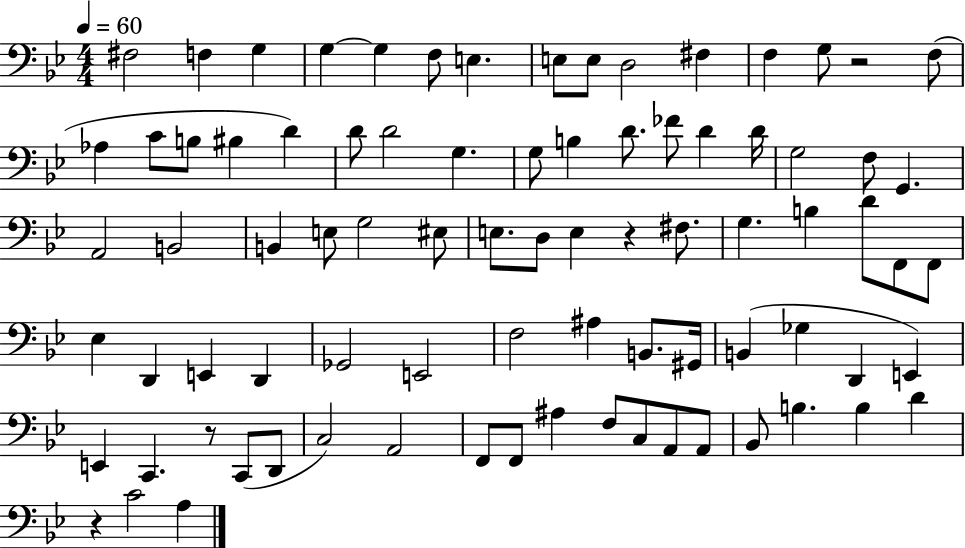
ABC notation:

X:1
T:
M:4/4
L:1/8
Q:1/4=60
K:Bb clef=bass
^F,4 =F,2 G,2 | G,2- G,2 F, =E,3 | =E, =E, D,4 ^F,2 | F,2 G, z4 (F, |
_A,2 C =B, ^B,2 D2) | D D4 G,3 | G, =B,2 D3/2 _F D2 D/2 | G,4 F, G,,3 |
A,,4 =B,,4 | =B,,2 =E, G,4 ^E, | =E,3/2 D, =E,2 z2 ^F,3/2 | G,3 =B,2 D F,, F,, |
E,2 D,,2 =E,,2 D,,2 | _G,,4 =E,,4 | F,4 ^A,2 =B,,3/2 ^G,,/2 | (=B,,2 _G,2 D,,2 =E,,2) |
=E,,2 C,,3 z (C,, D,, | C,4) A,,4 | F,, F,, ^A,2 F, C, =A,, =A,, | B,, =B,3 =B,2 D2 |
z2 C4 A,2 |]